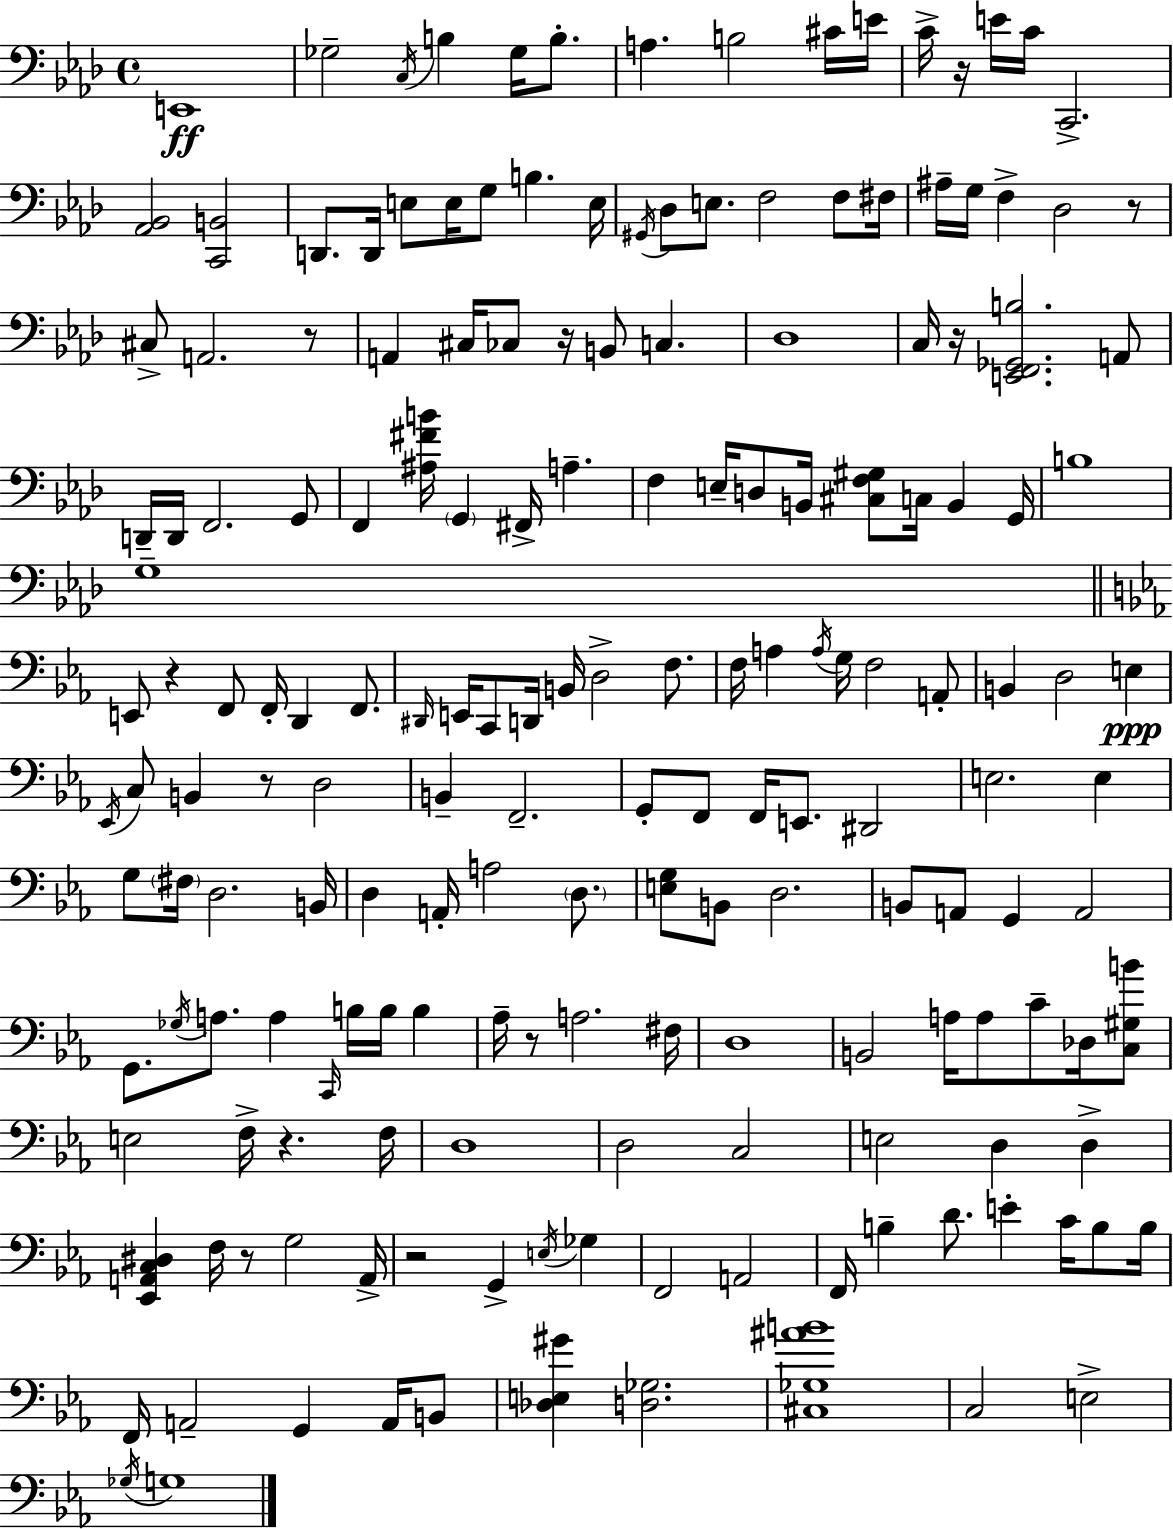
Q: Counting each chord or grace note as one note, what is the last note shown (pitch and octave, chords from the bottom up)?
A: G3